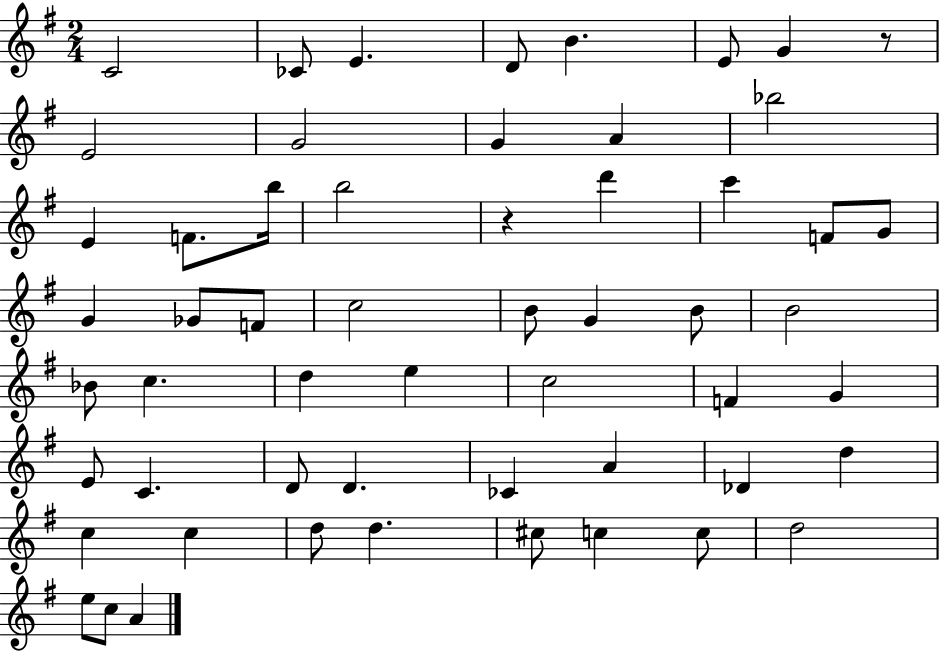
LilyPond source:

{
  \clef treble
  \numericTimeSignature
  \time 2/4
  \key g \major
  c'2 | ces'8 e'4. | d'8 b'4. | e'8 g'4 r8 | \break e'2 | g'2 | g'4 a'4 | bes''2 | \break e'4 f'8. b''16 | b''2 | r4 d'''4 | c'''4 f'8 g'8 | \break g'4 ges'8 f'8 | c''2 | b'8 g'4 b'8 | b'2 | \break bes'8 c''4. | d''4 e''4 | c''2 | f'4 g'4 | \break e'8 c'4. | d'8 d'4. | ces'4 a'4 | des'4 d''4 | \break c''4 c''4 | d''8 d''4. | cis''8 c''4 c''8 | d''2 | \break e''8 c''8 a'4 | \bar "|."
}